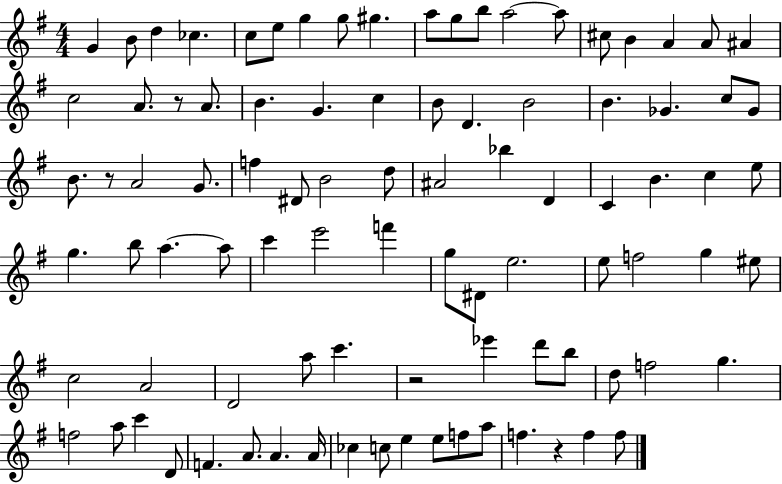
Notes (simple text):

G4/q B4/e D5/q Cb5/q. C5/e E5/e G5/q G5/e G#5/q. A5/e G5/e B5/e A5/h A5/e C#5/e B4/q A4/q A4/e A#4/q C5/h A4/e. R/e A4/e. B4/q. G4/q. C5/q B4/e D4/q. B4/h B4/q. Gb4/q. C5/e Gb4/e B4/e. R/e A4/h G4/e. F5/q D#4/e B4/h D5/e A#4/h Bb5/q D4/q C4/q B4/q. C5/q E5/e G5/q. B5/e A5/q. A5/e C6/q E6/h F6/q G5/e D#4/e E5/h. E5/e F5/h G5/q E#5/e C5/h A4/h D4/h A5/e C6/q. R/h Eb6/q D6/e B5/e D5/e F5/h G5/q. F5/h A5/e C6/q D4/e F4/q. A4/e. A4/q. A4/s Cb5/q C5/e E5/q E5/e F5/e A5/e F5/q. R/q F5/q F5/e